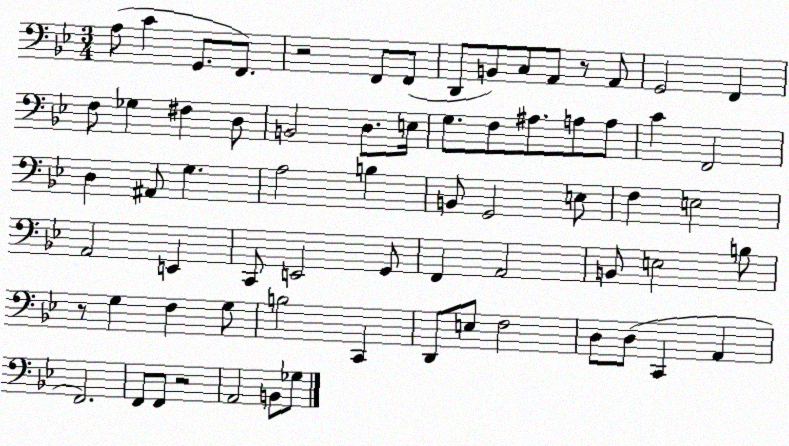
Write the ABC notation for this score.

X:1
T:
M:3/4
L:1/8
K:Bb clef=bass
(A, C2 G,,3/2 F,,3/2) | z4 F,, (F,, | D,, =B,,) C, A,, z A,, | G,,4 F,,2 |
F, _G,2 ^F,2 D, | =B,,4 D,3/2 =E,/2 | G,3/2 F, ^A,3/2 =A, =A, | C2 F,,4 |
D,2 ^A,, G,3 | A,4 =B,2 | =B,, G,,4 =E, | F,2 =E,4 |
A,,4 =E,,2 | C,, =E,,4 G,, | F,,2 A,,4 | =B,, =E,4 =B, |
z G,2 F,2 G, | =B,4 C,,2 | D,, =E, F,4 | D, (D, C,,2 A,,2 |
F,,6) | F,, F,, z4 | A,,4 =B,, _G, |]